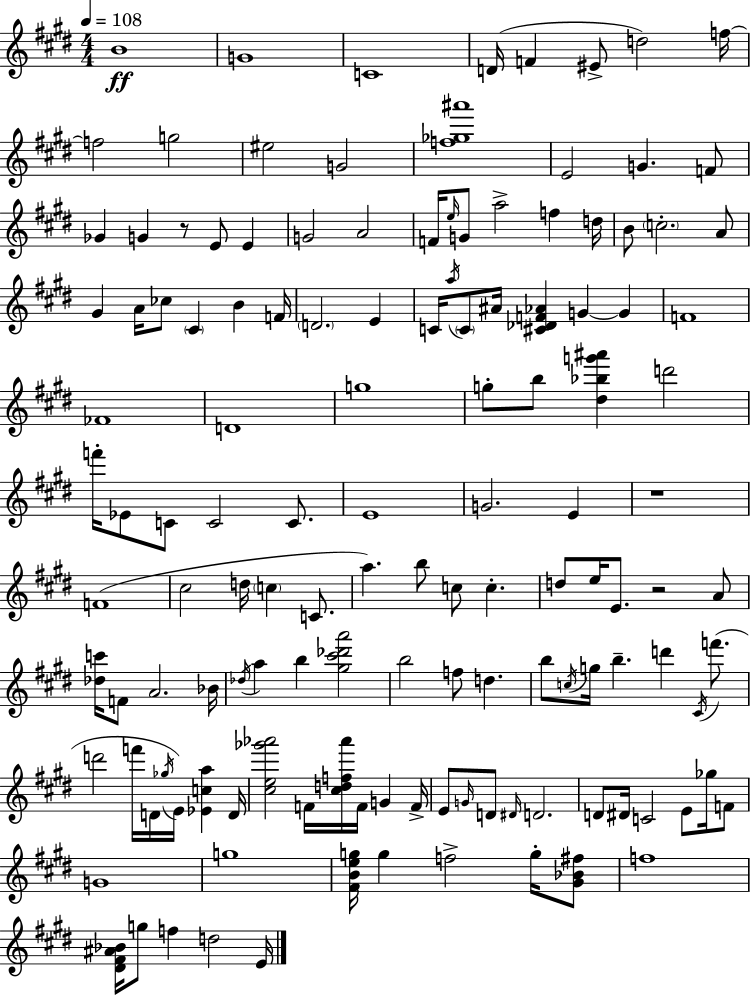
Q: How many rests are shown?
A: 3